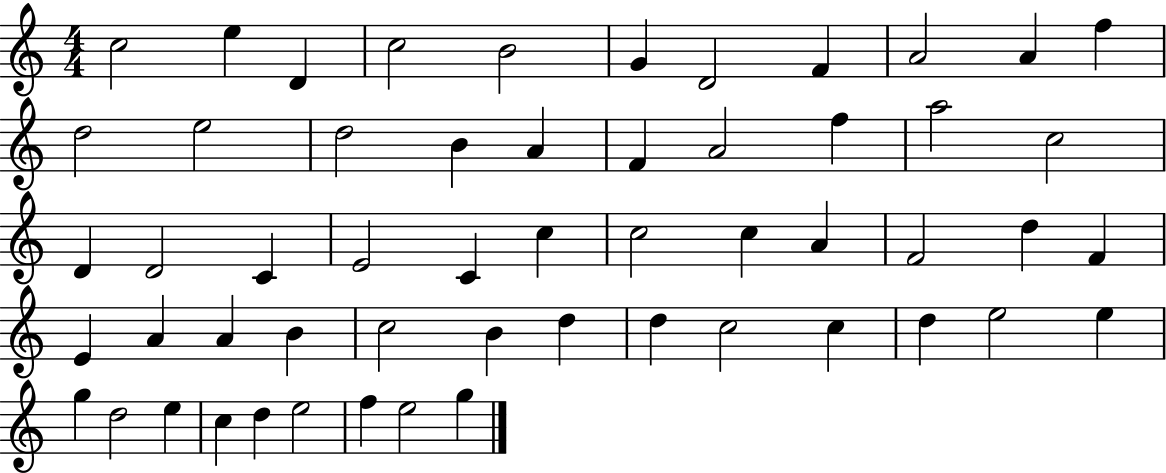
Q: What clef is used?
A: treble